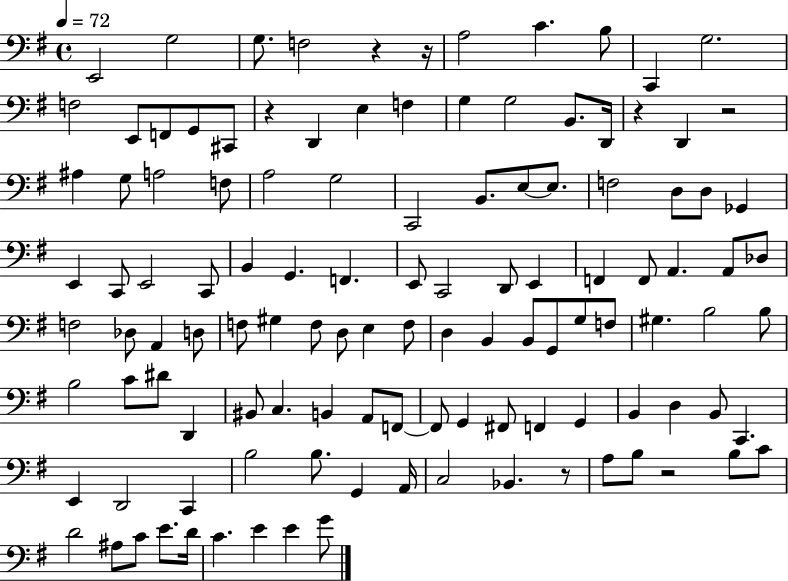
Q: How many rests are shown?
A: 7